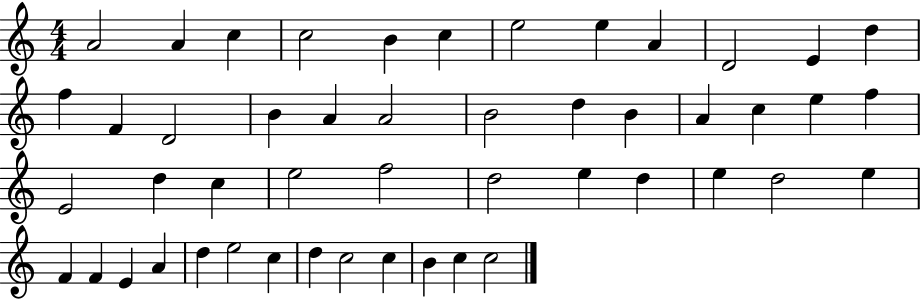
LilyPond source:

{
  \clef treble
  \numericTimeSignature
  \time 4/4
  \key c \major
  a'2 a'4 c''4 | c''2 b'4 c''4 | e''2 e''4 a'4 | d'2 e'4 d''4 | \break f''4 f'4 d'2 | b'4 a'4 a'2 | b'2 d''4 b'4 | a'4 c''4 e''4 f''4 | \break e'2 d''4 c''4 | e''2 f''2 | d''2 e''4 d''4 | e''4 d''2 e''4 | \break f'4 f'4 e'4 a'4 | d''4 e''2 c''4 | d''4 c''2 c''4 | b'4 c''4 c''2 | \break \bar "|."
}